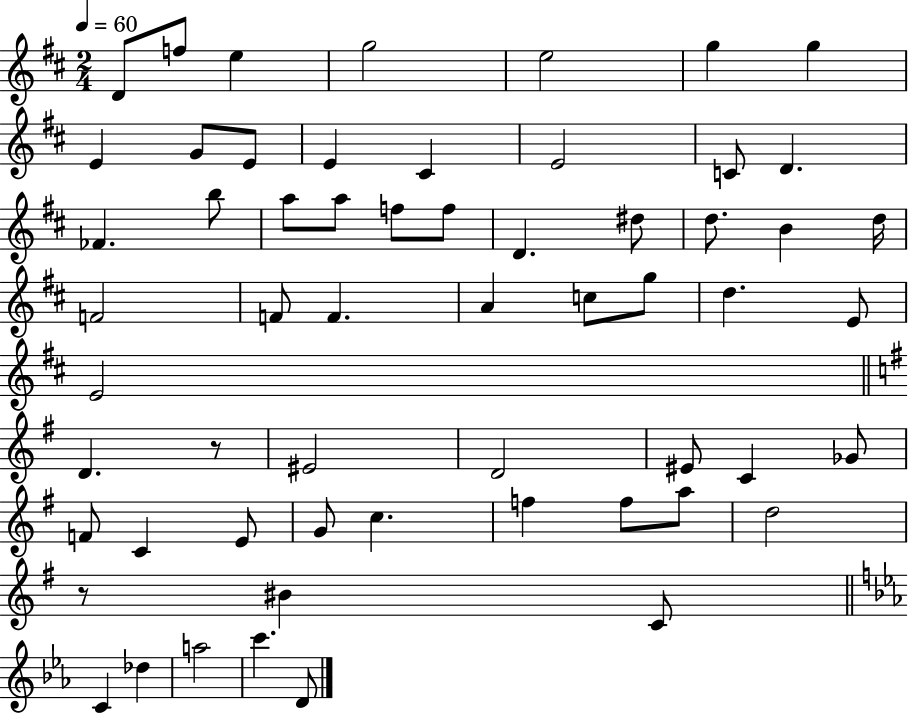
X:1
T:
M:2/4
L:1/8
Q:1/4=60
K:D
D =f e2 | g4 | e4 | g2 g2 |
E2 G E | E2 C2 | E4 | =C D3 |
_F3 b | a a =f =f | D3 ^d | d3/2 B2 d/2 |
=F4 | =F =F3 | A2 =c g | d3 E |
E4 ||
K:Em
D3 z | ^E4 | D4 | ^E C2 _G |
=F C2 E | G c3 | =f2 =f a | d4 |
z ^B2 C ||
K:Eb
C2 _d2 | =a4 | c'3 D |]